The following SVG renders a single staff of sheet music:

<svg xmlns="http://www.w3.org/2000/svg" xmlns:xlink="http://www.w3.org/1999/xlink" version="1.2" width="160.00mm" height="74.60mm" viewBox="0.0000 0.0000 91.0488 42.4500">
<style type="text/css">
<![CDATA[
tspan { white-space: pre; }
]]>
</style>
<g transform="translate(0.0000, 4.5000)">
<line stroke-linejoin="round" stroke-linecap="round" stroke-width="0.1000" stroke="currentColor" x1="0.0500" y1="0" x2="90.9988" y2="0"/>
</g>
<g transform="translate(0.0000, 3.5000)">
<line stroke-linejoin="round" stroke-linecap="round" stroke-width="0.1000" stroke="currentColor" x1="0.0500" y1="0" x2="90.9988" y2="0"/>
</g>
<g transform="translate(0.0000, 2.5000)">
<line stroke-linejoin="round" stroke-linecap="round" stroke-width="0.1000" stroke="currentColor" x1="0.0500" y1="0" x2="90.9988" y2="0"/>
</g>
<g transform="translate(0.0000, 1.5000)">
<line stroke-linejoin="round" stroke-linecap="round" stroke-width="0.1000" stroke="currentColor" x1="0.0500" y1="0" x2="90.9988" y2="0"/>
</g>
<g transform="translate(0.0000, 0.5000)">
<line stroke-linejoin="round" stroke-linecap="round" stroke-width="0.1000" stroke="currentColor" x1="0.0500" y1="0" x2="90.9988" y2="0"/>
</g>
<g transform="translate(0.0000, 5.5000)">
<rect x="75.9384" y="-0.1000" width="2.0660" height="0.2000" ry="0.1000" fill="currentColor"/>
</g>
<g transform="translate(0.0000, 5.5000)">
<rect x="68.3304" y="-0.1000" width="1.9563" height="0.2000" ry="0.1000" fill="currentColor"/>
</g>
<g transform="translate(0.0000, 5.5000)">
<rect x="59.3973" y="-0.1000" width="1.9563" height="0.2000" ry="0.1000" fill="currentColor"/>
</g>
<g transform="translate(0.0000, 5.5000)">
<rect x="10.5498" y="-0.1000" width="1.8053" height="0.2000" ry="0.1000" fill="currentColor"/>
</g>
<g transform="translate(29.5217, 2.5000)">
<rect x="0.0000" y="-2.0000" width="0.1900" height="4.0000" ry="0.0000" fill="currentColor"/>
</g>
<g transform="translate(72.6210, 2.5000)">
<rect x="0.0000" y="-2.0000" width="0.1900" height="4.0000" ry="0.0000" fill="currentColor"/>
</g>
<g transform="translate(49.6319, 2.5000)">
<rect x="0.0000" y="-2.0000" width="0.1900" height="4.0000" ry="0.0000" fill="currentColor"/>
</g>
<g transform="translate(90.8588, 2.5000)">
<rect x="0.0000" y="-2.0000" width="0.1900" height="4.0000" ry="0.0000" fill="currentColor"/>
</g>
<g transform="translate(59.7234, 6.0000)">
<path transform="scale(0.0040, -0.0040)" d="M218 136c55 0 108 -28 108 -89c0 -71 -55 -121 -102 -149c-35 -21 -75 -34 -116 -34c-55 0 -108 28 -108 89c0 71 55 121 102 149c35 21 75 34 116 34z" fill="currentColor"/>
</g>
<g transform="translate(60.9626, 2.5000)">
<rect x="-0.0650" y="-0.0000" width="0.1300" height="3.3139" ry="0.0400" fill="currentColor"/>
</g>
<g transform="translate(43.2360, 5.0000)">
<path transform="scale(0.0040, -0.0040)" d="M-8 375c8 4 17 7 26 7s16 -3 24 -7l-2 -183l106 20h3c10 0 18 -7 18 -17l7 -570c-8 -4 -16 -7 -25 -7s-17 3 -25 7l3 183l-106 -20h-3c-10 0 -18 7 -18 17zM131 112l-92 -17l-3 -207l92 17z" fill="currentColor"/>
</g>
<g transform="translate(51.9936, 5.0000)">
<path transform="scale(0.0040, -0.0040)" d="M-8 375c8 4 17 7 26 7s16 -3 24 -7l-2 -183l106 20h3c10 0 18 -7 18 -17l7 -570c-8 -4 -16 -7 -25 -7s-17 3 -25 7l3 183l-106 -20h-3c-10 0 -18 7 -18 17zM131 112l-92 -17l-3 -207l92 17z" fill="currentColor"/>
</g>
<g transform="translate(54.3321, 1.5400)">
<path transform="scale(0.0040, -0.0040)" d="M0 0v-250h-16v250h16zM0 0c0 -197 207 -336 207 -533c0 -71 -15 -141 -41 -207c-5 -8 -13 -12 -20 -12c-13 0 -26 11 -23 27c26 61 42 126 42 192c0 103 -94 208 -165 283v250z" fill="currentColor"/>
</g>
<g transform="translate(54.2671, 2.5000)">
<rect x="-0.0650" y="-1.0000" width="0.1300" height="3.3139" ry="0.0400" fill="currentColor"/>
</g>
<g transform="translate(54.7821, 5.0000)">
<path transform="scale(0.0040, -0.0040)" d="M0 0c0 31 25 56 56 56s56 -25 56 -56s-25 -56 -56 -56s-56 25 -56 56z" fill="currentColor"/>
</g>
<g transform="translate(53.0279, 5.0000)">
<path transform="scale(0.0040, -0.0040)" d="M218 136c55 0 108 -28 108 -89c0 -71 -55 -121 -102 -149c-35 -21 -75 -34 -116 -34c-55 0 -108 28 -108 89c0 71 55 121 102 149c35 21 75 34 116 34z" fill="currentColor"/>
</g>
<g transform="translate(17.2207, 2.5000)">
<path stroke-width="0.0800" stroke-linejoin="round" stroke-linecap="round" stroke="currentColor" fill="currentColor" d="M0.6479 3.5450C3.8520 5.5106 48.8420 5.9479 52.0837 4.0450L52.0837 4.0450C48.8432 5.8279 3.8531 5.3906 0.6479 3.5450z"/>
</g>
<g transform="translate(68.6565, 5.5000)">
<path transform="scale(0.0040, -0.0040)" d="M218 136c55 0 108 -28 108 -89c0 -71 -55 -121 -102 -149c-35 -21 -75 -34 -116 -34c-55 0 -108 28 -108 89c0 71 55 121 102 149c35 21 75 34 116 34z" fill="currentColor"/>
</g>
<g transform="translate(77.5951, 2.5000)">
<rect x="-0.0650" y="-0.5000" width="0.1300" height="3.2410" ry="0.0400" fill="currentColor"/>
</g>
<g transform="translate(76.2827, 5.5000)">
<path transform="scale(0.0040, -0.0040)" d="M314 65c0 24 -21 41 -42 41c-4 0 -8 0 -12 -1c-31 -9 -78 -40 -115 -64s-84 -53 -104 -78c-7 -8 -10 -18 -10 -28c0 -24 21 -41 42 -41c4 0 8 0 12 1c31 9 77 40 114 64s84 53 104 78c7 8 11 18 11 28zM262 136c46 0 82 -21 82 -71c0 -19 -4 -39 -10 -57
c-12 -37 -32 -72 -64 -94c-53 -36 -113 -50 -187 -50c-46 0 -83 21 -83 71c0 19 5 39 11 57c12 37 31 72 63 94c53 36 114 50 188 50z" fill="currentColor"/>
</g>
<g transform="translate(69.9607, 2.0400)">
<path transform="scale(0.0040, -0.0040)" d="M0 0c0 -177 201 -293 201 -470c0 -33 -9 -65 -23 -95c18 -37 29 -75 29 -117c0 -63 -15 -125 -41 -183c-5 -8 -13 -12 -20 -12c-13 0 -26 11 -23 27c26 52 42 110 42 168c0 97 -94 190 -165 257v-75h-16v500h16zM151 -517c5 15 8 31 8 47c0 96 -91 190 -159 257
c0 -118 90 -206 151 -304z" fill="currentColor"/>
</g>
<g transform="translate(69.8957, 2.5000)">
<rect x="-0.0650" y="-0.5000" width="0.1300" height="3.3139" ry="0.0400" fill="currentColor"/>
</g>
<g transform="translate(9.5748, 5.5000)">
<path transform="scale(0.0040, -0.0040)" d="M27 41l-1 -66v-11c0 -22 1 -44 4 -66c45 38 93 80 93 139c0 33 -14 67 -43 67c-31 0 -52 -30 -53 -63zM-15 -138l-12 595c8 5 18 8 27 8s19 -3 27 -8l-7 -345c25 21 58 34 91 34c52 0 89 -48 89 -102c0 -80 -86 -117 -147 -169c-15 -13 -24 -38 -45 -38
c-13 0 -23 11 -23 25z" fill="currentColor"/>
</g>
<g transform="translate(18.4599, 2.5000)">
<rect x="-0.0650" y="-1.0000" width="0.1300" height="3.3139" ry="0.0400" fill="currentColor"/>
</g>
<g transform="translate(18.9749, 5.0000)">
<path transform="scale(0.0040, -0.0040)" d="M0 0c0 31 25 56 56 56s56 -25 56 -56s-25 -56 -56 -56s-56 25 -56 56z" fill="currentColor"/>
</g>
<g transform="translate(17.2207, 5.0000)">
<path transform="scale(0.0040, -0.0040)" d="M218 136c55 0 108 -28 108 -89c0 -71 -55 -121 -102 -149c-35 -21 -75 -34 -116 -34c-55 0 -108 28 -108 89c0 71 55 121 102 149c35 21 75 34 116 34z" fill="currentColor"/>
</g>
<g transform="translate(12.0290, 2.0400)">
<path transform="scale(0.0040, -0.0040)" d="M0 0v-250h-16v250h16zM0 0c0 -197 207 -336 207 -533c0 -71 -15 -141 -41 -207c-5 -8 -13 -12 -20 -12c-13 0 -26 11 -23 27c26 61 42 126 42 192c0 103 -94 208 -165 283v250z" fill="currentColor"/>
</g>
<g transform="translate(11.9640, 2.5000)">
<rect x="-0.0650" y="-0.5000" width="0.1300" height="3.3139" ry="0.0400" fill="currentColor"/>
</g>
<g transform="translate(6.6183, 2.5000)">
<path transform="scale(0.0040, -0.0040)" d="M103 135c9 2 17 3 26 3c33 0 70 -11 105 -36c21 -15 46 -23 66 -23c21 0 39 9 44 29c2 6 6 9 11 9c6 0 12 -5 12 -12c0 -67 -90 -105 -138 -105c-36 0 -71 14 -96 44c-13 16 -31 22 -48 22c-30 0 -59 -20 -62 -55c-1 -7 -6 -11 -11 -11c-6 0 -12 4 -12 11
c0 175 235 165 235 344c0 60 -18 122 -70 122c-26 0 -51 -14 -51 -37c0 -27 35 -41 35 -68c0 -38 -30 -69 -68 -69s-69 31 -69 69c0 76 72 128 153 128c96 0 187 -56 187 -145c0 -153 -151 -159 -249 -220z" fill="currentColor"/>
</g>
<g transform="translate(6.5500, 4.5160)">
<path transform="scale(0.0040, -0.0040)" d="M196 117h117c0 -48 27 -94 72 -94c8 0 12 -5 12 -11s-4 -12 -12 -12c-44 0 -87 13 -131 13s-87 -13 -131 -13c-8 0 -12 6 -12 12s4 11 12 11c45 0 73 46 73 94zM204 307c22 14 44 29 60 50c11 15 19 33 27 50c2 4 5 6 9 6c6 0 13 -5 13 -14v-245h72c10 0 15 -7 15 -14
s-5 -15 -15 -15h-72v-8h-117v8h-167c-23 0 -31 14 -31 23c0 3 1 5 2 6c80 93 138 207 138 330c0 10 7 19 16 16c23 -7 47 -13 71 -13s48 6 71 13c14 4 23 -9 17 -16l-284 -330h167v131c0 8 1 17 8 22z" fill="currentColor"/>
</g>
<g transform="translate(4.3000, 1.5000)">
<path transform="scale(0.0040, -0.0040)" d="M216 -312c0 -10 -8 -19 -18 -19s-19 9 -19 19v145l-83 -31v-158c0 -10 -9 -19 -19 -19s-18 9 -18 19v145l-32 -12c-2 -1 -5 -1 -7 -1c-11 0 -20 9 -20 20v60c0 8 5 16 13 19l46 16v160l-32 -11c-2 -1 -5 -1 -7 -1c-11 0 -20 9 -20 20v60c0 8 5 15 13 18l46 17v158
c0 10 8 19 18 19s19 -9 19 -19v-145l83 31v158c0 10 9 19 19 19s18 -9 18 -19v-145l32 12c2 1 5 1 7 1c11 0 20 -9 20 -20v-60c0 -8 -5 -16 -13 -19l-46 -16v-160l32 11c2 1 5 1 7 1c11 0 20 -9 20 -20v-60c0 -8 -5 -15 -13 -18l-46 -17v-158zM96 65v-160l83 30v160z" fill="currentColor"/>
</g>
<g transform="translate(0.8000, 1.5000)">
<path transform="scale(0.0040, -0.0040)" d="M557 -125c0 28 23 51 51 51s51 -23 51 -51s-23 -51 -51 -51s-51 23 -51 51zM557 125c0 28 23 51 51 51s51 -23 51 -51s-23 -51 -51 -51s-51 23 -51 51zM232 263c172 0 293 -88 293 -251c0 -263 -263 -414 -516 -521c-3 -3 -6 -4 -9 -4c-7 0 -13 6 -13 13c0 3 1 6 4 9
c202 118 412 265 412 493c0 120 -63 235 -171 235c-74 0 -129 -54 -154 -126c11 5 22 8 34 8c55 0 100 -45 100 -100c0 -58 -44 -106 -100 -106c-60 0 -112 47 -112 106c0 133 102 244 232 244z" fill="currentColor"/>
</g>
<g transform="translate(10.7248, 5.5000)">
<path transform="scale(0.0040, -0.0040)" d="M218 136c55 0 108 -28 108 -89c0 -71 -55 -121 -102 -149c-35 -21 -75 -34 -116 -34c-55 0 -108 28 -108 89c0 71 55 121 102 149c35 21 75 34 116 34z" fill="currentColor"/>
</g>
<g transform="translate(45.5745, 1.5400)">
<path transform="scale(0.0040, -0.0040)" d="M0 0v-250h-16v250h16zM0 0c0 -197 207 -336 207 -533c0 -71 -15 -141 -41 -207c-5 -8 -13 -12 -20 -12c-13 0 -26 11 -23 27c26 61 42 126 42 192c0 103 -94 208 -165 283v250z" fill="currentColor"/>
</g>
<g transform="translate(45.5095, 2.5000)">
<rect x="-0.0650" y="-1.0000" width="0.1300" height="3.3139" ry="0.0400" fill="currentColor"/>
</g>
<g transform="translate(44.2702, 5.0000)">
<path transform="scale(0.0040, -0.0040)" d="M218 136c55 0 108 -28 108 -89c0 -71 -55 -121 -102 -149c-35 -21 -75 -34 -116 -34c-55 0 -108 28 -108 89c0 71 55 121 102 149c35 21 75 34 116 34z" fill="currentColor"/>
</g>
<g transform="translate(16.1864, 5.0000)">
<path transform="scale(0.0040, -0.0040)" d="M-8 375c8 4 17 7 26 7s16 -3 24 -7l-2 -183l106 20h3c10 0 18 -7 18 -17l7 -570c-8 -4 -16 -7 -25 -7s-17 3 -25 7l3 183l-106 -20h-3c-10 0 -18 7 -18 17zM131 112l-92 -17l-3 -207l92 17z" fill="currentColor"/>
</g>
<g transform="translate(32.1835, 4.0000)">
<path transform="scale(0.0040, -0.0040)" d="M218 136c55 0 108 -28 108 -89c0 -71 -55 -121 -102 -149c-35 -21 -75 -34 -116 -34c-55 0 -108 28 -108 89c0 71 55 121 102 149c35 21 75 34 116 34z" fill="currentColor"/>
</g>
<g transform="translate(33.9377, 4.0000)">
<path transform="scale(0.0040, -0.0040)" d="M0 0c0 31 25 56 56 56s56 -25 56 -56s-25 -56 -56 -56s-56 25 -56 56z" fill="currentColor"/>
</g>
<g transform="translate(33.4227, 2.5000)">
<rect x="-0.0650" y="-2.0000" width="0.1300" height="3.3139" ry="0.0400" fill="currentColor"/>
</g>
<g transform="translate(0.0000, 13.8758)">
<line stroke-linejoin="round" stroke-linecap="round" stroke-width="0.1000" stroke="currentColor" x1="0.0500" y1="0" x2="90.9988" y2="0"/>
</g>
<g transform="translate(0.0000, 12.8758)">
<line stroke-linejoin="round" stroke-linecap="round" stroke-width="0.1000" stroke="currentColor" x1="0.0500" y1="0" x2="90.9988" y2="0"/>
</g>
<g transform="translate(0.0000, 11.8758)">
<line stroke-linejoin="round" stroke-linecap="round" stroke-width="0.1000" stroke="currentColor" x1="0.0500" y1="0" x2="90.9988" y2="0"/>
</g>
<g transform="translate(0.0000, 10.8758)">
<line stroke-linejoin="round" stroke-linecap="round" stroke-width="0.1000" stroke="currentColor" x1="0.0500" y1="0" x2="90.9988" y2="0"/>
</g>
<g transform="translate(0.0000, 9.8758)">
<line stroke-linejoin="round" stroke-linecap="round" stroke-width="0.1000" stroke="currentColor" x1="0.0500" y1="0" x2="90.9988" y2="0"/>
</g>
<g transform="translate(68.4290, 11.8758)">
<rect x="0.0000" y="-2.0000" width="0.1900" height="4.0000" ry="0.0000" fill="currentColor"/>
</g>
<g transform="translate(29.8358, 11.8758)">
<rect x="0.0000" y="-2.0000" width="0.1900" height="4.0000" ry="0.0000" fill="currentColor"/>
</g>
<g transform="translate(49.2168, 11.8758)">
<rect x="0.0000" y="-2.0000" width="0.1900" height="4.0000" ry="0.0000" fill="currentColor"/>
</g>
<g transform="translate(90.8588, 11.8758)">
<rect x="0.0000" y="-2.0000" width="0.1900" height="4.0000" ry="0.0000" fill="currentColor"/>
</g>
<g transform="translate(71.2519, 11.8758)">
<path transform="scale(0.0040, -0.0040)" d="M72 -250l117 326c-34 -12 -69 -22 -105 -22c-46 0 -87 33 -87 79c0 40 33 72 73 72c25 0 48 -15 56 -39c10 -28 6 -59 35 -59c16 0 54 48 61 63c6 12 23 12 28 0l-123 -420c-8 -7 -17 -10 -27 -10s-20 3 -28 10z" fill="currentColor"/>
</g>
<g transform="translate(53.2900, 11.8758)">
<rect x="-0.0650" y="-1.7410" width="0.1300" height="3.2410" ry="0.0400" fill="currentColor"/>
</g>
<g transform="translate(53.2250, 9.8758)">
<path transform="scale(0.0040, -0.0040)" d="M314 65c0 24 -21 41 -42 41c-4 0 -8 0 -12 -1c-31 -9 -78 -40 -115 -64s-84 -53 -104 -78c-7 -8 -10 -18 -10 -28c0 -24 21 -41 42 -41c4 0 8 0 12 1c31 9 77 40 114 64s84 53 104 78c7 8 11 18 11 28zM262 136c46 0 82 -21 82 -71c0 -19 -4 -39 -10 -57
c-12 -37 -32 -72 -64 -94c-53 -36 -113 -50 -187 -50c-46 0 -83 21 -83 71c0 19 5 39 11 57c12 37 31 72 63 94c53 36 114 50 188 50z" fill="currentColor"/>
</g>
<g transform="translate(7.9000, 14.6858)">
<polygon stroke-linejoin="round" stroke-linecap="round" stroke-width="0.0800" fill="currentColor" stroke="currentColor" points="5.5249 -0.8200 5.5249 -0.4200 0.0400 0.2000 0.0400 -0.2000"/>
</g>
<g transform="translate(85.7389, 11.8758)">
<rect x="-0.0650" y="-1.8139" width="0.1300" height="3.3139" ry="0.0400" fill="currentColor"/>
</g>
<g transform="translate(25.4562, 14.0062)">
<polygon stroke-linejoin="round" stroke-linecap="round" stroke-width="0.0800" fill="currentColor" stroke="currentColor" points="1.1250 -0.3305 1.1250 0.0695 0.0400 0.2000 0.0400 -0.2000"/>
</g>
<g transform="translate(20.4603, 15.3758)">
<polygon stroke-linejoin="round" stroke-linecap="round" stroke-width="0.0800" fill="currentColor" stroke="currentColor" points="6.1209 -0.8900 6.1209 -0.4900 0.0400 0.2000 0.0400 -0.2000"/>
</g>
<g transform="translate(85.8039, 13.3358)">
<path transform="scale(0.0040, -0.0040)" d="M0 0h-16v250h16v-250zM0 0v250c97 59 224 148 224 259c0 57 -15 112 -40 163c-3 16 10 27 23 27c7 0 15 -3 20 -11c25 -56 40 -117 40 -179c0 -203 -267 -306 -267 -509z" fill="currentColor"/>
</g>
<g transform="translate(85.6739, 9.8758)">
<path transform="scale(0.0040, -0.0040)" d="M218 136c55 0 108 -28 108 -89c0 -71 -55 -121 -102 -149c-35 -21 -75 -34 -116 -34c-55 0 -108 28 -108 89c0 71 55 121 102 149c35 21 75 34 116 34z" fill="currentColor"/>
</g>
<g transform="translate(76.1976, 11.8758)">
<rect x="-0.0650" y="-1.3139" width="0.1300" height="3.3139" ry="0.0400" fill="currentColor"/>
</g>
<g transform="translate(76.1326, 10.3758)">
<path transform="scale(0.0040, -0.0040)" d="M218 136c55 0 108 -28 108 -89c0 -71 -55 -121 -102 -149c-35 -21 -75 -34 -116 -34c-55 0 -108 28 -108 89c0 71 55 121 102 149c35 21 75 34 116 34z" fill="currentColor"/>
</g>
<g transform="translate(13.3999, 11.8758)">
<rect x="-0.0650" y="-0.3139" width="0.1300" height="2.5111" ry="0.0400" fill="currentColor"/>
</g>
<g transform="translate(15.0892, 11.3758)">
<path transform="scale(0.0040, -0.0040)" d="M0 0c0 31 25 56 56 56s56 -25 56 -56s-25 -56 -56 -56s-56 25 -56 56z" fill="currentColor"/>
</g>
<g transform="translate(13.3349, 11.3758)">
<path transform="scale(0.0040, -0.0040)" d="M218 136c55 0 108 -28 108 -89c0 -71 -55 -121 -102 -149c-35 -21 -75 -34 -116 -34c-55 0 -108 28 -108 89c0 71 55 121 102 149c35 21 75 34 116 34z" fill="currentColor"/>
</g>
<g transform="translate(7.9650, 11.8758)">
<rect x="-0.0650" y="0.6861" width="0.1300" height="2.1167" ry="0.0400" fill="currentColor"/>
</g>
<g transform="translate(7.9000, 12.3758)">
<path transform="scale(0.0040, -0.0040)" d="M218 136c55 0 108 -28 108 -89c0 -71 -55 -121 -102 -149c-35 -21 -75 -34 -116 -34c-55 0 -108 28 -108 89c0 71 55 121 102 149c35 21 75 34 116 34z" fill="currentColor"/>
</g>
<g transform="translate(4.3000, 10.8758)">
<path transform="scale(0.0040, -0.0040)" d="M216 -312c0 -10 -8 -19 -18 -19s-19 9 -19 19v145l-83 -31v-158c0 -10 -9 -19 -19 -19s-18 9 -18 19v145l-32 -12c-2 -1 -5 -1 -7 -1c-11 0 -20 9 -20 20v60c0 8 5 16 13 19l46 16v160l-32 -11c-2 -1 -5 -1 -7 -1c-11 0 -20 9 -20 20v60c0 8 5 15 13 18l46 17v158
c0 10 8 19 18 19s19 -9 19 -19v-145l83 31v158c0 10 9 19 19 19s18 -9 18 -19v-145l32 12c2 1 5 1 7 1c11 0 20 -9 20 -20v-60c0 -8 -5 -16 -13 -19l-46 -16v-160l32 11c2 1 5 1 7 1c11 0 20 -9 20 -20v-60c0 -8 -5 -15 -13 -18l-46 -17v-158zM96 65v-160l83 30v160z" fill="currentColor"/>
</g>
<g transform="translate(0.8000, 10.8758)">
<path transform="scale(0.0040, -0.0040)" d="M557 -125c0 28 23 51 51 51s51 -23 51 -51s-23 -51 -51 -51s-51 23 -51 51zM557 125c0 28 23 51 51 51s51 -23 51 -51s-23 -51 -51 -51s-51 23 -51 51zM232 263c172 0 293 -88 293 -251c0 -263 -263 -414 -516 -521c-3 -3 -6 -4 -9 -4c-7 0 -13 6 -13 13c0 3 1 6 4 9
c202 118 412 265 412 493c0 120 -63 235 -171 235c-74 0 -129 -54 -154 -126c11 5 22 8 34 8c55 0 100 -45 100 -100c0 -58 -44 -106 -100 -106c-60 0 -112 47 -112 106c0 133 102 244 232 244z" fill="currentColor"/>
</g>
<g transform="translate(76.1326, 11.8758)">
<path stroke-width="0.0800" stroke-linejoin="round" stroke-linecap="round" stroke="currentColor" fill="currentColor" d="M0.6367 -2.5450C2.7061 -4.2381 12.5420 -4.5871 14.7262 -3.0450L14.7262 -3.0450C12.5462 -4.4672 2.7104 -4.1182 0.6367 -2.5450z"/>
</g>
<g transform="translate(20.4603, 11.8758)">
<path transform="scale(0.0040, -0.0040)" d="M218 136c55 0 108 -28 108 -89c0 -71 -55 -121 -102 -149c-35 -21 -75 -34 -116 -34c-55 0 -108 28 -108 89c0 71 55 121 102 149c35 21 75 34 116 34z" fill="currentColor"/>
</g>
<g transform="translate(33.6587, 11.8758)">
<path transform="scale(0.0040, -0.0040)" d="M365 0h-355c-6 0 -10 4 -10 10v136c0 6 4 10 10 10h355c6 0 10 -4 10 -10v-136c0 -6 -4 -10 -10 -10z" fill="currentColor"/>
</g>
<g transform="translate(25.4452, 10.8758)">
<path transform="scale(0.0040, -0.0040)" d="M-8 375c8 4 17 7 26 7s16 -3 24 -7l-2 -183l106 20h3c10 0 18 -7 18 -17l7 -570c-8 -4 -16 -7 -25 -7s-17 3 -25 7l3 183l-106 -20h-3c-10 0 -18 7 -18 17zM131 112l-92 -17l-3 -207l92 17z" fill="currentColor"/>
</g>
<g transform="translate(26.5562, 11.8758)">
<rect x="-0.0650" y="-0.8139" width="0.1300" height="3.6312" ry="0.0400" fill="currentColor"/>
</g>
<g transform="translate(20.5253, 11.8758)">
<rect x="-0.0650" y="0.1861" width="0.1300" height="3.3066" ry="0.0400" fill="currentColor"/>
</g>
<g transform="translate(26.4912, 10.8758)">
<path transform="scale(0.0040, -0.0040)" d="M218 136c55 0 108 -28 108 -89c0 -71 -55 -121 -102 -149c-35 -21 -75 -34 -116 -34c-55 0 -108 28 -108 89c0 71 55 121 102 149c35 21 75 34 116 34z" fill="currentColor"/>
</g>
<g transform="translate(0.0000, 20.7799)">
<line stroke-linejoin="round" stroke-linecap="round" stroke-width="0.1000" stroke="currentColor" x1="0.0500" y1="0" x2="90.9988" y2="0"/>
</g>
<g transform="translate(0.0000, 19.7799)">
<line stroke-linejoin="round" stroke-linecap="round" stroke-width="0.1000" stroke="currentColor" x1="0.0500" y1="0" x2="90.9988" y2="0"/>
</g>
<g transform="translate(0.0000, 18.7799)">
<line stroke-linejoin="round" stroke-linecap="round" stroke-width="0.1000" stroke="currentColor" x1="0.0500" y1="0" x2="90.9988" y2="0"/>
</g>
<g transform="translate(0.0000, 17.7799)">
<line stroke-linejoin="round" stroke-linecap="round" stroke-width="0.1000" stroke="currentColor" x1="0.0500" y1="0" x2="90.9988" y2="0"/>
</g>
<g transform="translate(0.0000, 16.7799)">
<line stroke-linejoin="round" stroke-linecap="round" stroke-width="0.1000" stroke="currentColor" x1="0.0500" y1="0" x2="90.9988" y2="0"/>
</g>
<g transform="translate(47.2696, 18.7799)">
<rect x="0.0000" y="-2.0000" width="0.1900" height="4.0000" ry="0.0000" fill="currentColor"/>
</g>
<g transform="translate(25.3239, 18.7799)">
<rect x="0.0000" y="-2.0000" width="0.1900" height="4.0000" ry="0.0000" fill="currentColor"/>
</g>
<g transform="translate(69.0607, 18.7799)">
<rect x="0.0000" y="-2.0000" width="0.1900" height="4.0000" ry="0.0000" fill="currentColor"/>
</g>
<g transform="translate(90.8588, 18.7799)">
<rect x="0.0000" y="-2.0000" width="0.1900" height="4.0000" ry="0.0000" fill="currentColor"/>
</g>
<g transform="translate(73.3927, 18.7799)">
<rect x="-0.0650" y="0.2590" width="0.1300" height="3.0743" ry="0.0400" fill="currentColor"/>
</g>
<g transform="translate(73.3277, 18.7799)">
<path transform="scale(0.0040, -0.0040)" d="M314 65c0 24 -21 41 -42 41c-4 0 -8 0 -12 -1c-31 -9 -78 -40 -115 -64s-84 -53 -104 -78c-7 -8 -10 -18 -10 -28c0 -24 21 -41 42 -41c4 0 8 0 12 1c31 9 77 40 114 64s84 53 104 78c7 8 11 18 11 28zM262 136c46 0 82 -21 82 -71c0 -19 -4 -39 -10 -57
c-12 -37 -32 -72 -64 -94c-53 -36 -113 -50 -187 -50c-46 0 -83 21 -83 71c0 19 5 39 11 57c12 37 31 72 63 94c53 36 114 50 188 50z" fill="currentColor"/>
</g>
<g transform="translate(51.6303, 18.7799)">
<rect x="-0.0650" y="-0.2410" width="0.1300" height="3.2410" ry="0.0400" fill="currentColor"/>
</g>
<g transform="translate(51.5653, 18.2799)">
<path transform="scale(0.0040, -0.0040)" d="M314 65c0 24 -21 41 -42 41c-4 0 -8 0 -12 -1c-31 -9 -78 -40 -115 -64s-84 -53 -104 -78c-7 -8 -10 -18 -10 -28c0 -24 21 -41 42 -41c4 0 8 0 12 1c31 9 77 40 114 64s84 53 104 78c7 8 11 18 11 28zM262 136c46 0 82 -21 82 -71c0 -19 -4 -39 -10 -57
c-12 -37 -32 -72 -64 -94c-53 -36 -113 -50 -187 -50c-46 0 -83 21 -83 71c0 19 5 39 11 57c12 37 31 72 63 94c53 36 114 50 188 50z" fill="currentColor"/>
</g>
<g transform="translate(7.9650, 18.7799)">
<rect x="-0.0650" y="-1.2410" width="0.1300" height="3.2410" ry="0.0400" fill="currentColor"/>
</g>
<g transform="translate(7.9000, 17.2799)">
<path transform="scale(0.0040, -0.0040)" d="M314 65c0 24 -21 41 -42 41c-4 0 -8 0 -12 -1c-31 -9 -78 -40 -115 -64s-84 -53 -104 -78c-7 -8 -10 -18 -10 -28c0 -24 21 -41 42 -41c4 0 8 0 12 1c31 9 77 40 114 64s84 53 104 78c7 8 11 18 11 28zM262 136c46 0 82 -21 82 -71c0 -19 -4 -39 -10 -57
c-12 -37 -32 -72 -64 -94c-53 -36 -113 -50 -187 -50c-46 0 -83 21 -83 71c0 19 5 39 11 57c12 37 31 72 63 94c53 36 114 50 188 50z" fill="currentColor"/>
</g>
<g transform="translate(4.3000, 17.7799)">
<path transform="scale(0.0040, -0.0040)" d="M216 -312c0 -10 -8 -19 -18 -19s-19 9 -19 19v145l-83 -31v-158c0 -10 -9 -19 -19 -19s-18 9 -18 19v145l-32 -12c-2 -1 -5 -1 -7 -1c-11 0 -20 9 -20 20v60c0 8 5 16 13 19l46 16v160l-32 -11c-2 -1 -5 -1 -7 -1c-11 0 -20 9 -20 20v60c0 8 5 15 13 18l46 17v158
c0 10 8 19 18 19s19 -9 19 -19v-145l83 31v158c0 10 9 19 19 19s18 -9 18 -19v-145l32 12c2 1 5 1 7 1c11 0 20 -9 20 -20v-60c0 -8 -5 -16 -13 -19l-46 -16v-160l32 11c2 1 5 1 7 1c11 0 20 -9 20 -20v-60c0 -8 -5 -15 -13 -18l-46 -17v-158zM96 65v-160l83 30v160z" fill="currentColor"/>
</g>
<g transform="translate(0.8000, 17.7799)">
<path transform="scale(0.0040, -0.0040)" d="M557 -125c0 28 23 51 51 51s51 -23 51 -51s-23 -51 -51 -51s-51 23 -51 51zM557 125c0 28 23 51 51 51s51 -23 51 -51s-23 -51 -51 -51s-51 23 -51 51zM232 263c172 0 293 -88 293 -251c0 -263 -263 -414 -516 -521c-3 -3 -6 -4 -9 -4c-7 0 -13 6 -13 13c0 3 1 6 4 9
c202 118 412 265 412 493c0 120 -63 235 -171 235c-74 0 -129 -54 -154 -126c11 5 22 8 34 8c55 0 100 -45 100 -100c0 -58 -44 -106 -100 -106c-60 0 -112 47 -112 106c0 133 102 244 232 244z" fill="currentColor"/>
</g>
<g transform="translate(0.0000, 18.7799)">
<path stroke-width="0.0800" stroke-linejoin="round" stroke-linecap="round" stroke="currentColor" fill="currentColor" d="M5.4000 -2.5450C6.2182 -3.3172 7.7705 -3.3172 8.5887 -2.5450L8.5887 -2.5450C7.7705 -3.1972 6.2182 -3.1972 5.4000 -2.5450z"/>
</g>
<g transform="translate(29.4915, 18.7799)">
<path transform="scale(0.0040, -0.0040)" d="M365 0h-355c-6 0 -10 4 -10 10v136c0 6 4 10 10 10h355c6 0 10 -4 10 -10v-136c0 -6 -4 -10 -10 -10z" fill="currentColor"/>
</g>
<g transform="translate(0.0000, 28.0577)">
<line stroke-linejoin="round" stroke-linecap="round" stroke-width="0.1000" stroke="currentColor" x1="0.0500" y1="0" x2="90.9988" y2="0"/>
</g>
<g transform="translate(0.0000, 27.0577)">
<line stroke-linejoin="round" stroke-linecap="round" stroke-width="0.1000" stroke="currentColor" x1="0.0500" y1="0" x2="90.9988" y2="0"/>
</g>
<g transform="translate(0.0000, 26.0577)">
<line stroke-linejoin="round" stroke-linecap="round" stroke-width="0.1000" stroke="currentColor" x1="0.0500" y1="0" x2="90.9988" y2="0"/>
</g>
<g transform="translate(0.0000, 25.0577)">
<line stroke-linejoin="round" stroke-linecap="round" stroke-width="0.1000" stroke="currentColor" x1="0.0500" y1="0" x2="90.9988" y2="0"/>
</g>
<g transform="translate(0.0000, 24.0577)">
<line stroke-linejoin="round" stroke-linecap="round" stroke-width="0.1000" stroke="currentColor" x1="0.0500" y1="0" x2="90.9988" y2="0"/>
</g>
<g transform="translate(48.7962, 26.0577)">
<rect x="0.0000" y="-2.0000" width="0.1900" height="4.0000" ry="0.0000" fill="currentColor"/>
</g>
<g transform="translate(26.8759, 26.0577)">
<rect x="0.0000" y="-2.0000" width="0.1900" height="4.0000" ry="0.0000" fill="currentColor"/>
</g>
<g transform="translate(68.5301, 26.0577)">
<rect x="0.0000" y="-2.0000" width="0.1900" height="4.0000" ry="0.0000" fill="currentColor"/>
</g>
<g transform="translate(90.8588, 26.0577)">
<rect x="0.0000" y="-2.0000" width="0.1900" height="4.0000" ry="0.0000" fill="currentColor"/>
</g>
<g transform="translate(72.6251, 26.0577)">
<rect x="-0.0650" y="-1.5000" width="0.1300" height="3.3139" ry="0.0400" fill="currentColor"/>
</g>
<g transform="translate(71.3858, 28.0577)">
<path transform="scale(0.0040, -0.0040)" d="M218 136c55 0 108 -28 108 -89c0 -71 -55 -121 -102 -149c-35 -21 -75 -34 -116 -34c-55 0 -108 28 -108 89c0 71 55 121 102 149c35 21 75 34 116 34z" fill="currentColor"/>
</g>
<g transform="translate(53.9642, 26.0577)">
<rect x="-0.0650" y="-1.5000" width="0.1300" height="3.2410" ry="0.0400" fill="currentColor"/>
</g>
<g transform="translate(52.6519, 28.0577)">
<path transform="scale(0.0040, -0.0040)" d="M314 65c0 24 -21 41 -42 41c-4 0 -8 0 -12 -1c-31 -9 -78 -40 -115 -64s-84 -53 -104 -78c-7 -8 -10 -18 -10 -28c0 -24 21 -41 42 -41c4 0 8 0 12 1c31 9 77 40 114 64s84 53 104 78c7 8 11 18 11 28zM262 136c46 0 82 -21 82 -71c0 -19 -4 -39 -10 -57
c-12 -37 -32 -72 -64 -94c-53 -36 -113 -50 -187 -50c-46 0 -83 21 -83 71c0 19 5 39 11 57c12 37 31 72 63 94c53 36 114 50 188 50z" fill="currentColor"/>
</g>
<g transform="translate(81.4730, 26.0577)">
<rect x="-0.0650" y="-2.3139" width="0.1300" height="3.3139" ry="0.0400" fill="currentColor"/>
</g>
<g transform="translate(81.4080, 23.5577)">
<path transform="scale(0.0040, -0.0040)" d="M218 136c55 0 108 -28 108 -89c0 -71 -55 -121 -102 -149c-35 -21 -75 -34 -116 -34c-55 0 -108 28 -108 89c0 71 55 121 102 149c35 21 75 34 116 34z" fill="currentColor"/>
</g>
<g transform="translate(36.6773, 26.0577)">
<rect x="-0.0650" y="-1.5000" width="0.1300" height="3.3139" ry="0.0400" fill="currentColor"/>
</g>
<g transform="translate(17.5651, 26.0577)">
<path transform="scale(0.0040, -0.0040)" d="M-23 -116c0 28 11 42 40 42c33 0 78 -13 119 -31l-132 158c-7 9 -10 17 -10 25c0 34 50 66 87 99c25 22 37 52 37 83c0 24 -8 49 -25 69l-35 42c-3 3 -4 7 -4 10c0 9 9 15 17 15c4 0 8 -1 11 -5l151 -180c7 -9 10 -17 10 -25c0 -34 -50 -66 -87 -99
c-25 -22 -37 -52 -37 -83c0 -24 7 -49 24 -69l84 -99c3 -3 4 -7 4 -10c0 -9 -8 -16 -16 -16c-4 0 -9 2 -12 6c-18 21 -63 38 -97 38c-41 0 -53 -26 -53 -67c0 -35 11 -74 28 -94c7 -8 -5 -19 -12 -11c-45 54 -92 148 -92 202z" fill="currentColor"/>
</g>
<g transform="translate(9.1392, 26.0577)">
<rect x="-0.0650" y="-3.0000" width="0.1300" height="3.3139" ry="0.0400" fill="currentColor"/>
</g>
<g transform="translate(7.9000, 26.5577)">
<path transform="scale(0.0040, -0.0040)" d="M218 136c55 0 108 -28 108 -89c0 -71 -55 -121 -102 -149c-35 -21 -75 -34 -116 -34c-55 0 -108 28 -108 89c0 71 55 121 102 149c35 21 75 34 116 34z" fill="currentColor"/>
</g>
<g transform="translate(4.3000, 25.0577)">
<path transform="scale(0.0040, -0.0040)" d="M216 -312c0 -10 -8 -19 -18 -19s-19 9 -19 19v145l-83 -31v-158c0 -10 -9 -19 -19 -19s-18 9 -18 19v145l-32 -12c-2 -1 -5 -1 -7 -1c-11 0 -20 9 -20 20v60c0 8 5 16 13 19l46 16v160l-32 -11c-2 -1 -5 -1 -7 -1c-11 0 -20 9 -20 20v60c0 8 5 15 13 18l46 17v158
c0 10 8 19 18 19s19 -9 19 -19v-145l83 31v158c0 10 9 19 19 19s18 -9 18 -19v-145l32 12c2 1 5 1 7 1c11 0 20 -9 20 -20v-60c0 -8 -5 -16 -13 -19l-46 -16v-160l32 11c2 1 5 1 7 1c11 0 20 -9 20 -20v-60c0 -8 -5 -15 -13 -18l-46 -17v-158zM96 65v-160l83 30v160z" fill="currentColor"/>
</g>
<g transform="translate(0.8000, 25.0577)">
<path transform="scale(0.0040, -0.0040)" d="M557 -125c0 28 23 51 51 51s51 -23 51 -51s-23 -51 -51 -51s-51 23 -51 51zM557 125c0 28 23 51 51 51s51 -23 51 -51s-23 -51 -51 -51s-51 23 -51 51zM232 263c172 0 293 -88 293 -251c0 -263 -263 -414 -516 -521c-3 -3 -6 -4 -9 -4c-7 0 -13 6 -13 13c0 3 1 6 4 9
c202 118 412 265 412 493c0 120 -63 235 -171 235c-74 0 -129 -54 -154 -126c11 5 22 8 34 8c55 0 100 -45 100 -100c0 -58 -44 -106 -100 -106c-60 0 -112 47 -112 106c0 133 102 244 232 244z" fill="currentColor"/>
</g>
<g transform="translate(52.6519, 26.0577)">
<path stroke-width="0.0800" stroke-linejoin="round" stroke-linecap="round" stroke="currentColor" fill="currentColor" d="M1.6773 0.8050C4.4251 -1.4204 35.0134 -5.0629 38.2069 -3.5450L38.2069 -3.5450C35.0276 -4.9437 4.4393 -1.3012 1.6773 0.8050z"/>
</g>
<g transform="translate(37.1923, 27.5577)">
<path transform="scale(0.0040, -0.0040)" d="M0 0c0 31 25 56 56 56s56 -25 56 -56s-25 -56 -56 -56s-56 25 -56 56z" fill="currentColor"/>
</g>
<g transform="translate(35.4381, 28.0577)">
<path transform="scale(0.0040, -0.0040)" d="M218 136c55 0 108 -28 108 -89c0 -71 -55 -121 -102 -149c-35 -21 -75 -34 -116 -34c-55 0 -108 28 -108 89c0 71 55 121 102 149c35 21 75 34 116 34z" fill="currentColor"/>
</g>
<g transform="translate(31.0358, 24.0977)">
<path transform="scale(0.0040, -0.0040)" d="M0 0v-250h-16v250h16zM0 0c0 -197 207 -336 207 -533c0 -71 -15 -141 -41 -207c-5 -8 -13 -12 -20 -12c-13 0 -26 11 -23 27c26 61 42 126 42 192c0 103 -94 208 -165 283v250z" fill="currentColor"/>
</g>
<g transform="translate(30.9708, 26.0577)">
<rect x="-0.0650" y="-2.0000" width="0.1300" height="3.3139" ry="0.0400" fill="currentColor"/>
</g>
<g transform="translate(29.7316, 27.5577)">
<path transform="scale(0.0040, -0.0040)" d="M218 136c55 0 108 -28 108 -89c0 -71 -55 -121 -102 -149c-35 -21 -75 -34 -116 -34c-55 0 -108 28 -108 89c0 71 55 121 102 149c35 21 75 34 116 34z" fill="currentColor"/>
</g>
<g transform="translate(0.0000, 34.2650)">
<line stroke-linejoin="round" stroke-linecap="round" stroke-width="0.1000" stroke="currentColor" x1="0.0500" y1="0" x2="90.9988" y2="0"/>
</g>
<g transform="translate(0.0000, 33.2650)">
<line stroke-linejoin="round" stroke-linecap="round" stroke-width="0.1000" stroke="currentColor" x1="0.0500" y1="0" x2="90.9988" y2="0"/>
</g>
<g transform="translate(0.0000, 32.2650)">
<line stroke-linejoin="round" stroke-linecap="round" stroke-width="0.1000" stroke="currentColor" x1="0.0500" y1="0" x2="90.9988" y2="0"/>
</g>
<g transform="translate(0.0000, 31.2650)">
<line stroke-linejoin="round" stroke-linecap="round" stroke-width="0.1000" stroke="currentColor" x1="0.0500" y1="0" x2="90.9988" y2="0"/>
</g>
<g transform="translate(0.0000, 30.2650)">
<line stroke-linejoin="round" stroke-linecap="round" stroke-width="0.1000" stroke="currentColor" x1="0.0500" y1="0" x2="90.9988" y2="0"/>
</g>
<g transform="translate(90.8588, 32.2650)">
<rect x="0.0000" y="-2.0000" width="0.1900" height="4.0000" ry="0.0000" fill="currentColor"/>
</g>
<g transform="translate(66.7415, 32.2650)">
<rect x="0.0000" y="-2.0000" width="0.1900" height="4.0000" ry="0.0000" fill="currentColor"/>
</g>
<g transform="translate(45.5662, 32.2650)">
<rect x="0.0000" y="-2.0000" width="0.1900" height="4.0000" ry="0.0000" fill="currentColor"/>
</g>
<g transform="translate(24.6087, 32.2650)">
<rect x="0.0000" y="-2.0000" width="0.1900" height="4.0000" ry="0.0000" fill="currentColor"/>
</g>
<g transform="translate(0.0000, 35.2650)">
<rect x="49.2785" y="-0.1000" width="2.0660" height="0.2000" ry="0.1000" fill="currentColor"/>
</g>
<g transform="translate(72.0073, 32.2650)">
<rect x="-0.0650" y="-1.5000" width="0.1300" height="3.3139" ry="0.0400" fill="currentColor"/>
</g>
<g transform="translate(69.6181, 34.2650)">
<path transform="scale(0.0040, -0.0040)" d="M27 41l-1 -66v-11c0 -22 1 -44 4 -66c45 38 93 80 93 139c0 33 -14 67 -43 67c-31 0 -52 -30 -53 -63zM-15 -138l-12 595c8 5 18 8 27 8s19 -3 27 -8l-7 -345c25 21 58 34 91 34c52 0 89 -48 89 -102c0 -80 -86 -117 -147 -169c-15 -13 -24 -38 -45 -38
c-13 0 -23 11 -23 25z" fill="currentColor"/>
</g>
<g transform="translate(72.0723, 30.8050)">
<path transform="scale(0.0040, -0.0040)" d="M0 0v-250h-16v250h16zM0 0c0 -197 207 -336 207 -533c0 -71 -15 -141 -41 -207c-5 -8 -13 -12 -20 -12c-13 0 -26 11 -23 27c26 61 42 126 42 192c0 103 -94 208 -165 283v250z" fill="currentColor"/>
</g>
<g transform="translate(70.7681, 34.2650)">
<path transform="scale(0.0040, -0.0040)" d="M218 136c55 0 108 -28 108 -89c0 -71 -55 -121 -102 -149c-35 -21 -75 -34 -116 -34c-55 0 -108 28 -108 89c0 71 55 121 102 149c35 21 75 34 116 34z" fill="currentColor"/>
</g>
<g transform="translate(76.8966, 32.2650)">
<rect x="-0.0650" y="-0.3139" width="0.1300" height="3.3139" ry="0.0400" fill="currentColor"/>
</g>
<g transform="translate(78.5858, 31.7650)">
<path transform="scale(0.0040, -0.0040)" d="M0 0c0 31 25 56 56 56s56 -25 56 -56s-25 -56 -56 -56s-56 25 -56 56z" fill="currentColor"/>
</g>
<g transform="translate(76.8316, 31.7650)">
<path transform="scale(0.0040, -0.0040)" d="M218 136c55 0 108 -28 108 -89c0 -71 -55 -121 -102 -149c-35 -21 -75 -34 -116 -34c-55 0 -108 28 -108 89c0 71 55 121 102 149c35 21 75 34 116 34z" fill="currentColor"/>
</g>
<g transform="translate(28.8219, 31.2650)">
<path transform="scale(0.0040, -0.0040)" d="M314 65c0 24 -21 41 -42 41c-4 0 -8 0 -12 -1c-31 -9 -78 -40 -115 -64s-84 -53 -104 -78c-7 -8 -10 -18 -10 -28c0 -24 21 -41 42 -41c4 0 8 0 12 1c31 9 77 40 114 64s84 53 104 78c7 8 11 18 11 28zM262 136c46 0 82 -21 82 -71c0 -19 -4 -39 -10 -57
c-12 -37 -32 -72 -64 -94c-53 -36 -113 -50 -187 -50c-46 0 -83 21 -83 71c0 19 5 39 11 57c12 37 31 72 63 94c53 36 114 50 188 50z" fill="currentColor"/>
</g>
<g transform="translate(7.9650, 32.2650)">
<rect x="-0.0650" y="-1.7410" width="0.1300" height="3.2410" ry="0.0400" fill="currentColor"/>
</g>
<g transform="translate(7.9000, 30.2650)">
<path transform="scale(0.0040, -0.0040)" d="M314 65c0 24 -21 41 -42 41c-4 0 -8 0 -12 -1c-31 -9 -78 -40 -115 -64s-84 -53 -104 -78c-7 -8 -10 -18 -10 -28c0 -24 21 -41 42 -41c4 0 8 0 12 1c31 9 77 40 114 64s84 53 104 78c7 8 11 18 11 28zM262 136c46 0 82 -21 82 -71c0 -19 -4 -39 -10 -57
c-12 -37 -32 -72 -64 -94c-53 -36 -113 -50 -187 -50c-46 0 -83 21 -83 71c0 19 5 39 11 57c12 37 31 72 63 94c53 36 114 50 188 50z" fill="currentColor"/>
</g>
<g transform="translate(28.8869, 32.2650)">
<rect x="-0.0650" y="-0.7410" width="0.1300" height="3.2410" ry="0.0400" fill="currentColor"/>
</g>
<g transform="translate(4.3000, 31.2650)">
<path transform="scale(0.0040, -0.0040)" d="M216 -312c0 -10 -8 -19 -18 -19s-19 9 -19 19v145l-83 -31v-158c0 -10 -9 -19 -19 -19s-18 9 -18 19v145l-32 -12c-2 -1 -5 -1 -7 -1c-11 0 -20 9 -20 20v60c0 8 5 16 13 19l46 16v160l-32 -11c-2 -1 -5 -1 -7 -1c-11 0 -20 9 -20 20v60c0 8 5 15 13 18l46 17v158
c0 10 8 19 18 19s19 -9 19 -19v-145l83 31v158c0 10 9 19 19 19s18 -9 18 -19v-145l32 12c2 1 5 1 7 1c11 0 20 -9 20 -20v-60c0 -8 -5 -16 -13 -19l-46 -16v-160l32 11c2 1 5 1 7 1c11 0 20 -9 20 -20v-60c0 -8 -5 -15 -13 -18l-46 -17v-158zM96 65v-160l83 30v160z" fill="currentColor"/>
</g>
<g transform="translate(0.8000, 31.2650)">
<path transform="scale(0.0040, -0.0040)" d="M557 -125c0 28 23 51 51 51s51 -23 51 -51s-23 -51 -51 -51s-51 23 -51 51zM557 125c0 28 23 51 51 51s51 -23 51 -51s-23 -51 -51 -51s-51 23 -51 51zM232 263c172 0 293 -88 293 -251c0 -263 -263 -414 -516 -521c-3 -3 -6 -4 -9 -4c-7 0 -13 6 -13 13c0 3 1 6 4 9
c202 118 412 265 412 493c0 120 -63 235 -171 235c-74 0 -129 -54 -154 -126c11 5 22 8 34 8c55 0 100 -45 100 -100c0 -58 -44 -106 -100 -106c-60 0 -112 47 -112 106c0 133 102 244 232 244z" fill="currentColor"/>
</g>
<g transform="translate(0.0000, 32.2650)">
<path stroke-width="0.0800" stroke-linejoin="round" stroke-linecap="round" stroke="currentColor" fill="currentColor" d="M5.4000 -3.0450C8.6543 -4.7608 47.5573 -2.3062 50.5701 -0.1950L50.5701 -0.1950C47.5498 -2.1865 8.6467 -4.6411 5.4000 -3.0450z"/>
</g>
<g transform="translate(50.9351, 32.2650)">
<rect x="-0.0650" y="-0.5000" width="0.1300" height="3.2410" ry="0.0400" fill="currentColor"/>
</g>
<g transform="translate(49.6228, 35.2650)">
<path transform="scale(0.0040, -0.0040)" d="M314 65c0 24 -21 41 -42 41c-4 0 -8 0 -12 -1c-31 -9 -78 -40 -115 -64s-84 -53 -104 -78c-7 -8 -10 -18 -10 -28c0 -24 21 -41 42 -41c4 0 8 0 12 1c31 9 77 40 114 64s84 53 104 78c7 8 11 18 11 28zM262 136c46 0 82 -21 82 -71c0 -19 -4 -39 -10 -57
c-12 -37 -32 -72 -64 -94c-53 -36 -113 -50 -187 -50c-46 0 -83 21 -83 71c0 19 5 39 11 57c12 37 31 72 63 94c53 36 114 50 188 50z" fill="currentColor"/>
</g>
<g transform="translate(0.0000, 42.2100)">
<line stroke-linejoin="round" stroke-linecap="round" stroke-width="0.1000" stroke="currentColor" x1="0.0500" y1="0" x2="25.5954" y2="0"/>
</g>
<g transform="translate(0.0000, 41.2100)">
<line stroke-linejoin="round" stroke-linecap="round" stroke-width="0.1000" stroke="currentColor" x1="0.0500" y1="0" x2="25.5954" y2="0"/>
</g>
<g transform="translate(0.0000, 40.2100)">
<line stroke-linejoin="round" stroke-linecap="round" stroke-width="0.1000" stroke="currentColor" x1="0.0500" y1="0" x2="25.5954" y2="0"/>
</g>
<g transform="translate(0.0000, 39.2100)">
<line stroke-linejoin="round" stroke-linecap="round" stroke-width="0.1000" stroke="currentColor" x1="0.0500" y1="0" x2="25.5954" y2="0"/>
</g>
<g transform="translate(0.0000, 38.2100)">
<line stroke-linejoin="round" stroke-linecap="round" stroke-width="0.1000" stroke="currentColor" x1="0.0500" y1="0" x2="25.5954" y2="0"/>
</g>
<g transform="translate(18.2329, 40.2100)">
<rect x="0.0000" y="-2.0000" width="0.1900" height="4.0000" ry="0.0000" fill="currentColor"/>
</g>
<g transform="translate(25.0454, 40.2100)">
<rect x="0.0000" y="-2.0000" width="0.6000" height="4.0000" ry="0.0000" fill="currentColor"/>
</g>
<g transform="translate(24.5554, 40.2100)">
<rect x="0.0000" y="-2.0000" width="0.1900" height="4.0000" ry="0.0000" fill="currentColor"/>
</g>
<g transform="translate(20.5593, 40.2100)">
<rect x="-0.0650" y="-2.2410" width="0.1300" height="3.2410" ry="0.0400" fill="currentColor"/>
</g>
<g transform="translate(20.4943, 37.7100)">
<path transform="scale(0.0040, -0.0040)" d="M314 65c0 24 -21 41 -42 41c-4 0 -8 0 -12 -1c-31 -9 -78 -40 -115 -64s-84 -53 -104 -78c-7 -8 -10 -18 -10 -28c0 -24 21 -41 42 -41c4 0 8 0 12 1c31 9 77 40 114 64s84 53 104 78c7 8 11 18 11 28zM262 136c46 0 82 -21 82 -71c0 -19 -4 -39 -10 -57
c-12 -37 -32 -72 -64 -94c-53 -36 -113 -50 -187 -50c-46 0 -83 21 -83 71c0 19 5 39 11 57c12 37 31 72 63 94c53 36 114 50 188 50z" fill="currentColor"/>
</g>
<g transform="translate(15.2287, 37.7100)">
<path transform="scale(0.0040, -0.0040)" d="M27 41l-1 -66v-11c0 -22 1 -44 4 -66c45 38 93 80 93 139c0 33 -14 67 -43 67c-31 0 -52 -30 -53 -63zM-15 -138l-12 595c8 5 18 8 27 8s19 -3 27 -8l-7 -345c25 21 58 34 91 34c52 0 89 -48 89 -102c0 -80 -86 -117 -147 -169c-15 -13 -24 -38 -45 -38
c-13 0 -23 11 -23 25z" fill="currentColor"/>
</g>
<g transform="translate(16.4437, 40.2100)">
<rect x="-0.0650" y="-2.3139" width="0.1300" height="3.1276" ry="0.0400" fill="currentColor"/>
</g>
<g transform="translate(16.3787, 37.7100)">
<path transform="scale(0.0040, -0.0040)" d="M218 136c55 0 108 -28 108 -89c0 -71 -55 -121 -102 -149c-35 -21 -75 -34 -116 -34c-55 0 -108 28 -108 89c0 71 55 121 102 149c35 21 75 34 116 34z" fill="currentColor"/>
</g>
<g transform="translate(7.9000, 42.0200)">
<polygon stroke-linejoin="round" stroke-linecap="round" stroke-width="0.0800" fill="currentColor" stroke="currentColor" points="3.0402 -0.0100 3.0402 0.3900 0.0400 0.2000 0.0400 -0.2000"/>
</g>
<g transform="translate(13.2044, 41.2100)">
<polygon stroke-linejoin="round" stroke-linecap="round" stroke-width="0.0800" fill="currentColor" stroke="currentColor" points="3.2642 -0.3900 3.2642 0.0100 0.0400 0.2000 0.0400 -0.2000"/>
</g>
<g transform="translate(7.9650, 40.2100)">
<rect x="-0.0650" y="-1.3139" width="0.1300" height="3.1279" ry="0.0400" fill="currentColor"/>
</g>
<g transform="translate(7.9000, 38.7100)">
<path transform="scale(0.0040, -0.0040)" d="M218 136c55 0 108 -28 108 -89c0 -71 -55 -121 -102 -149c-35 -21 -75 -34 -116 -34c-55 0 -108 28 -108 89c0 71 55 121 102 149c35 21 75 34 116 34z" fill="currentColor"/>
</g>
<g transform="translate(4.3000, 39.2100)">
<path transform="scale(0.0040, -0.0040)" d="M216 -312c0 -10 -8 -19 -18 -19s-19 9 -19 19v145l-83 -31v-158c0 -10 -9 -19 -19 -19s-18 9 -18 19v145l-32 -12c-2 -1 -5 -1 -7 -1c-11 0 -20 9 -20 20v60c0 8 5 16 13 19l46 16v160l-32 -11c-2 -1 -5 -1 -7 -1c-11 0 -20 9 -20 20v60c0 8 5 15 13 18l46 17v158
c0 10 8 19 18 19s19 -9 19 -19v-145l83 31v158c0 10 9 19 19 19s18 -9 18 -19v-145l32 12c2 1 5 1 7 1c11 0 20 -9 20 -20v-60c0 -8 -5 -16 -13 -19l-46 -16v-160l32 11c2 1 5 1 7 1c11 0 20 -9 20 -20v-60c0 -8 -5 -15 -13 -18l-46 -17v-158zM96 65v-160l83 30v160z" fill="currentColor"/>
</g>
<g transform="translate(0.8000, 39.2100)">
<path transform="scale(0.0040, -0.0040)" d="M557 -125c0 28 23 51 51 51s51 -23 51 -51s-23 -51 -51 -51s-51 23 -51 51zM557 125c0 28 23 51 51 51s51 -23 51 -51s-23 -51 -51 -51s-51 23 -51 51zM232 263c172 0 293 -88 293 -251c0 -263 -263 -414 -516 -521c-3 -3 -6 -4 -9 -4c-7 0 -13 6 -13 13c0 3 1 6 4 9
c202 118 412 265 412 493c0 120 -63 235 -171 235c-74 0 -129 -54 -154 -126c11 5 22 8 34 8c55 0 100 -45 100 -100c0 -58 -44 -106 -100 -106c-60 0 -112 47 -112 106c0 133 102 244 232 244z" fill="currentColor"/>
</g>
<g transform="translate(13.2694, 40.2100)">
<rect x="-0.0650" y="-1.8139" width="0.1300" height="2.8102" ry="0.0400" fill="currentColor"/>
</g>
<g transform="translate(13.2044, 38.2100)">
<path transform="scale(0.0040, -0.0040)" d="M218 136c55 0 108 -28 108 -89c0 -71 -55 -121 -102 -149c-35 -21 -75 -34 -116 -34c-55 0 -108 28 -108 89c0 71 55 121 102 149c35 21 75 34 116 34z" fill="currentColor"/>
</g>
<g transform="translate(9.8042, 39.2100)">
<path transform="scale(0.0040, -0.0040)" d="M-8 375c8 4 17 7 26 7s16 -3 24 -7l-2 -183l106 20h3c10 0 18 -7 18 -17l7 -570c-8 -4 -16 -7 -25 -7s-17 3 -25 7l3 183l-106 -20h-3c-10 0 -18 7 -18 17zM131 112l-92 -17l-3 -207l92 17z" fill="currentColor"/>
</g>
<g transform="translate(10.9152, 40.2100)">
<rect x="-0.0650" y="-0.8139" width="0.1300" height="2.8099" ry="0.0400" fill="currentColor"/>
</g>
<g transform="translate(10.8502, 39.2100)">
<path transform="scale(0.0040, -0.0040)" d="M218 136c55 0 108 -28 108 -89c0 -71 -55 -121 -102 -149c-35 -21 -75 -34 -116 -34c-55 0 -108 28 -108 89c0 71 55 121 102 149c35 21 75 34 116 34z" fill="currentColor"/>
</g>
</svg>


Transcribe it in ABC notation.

X:1
T:
M:2/4
L:1/8
K:G clef=bass
_E,, (=F,,3 | A,,3 =F,, | =F,,3/2 D,,2 E,,/2) | E,,4 |
C, E,3/2 D, =F,/2 | z4 | A,4 | z (G,2 A, |
G,4) | z4 | E,4 | D,4 |
C,2 z2 | A,, G,,3 | (G,,4 | G,,2 B,2 |
A,4 | F,4 | E,,4) | _G,, E,3 |
G, =F, A, _B, | B,4 |]